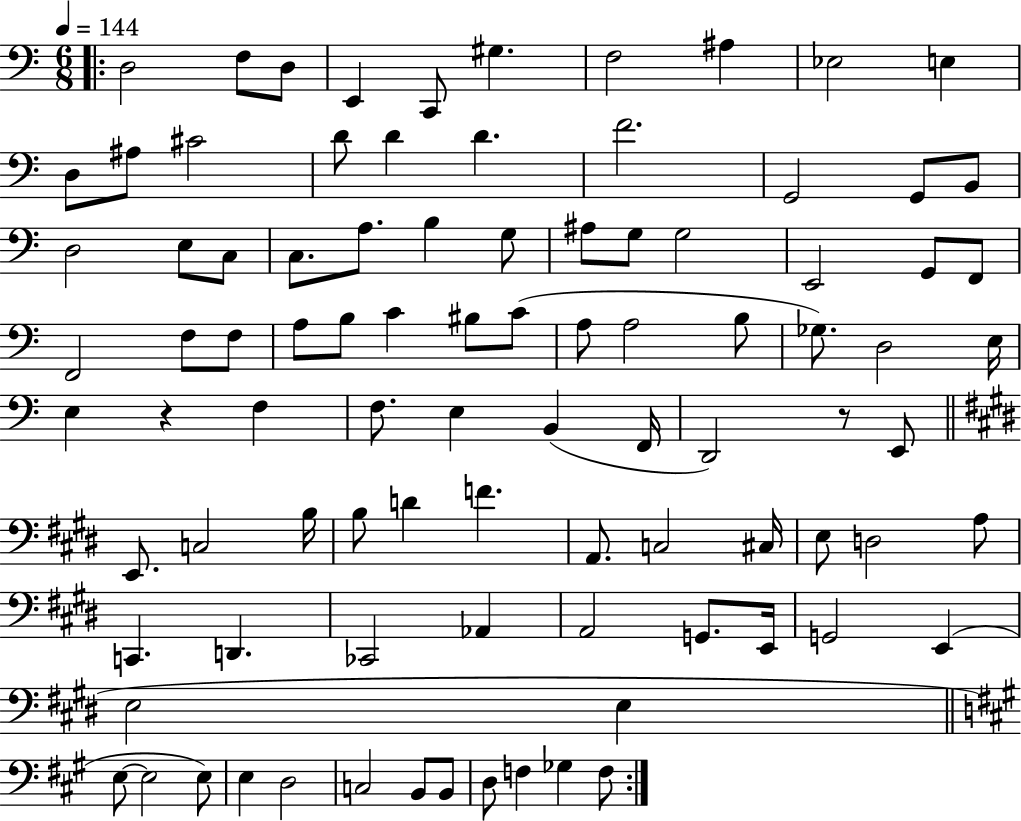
{
  \clef bass
  \numericTimeSignature
  \time 6/8
  \key c \major
  \tempo 4 = 144
  \repeat volta 2 { \bar ".|:" d2 f8 d8 | e,4 c,8 gis4. | f2 ais4 | ees2 e4 | \break d8 ais8 cis'2 | d'8 d'4 d'4. | f'2. | g,2 g,8 b,8 | \break d2 e8 c8 | c8. a8. b4 g8 | ais8 g8 g2 | e,2 g,8 f,8 | \break f,2 f8 f8 | a8 b8 c'4 bis8 c'8( | a8 a2 b8 | ges8.) d2 e16 | \break e4 r4 f4 | f8. e4 b,4( f,16 | d,2) r8 e,8 | \bar "||" \break \key e \major e,8. c2 b16 | b8 d'4 f'4. | a,8. c2 cis16 | e8 d2 a8 | \break c,4. d,4. | ces,2 aes,4 | a,2 g,8. e,16 | g,2 e,4( | \break e2 e4 | \bar "||" \break \key a \major e8~ e2 e8) | e4 d2 | c2 b,8 b,8 | d8 f4 ges4 f8 | \break }
}